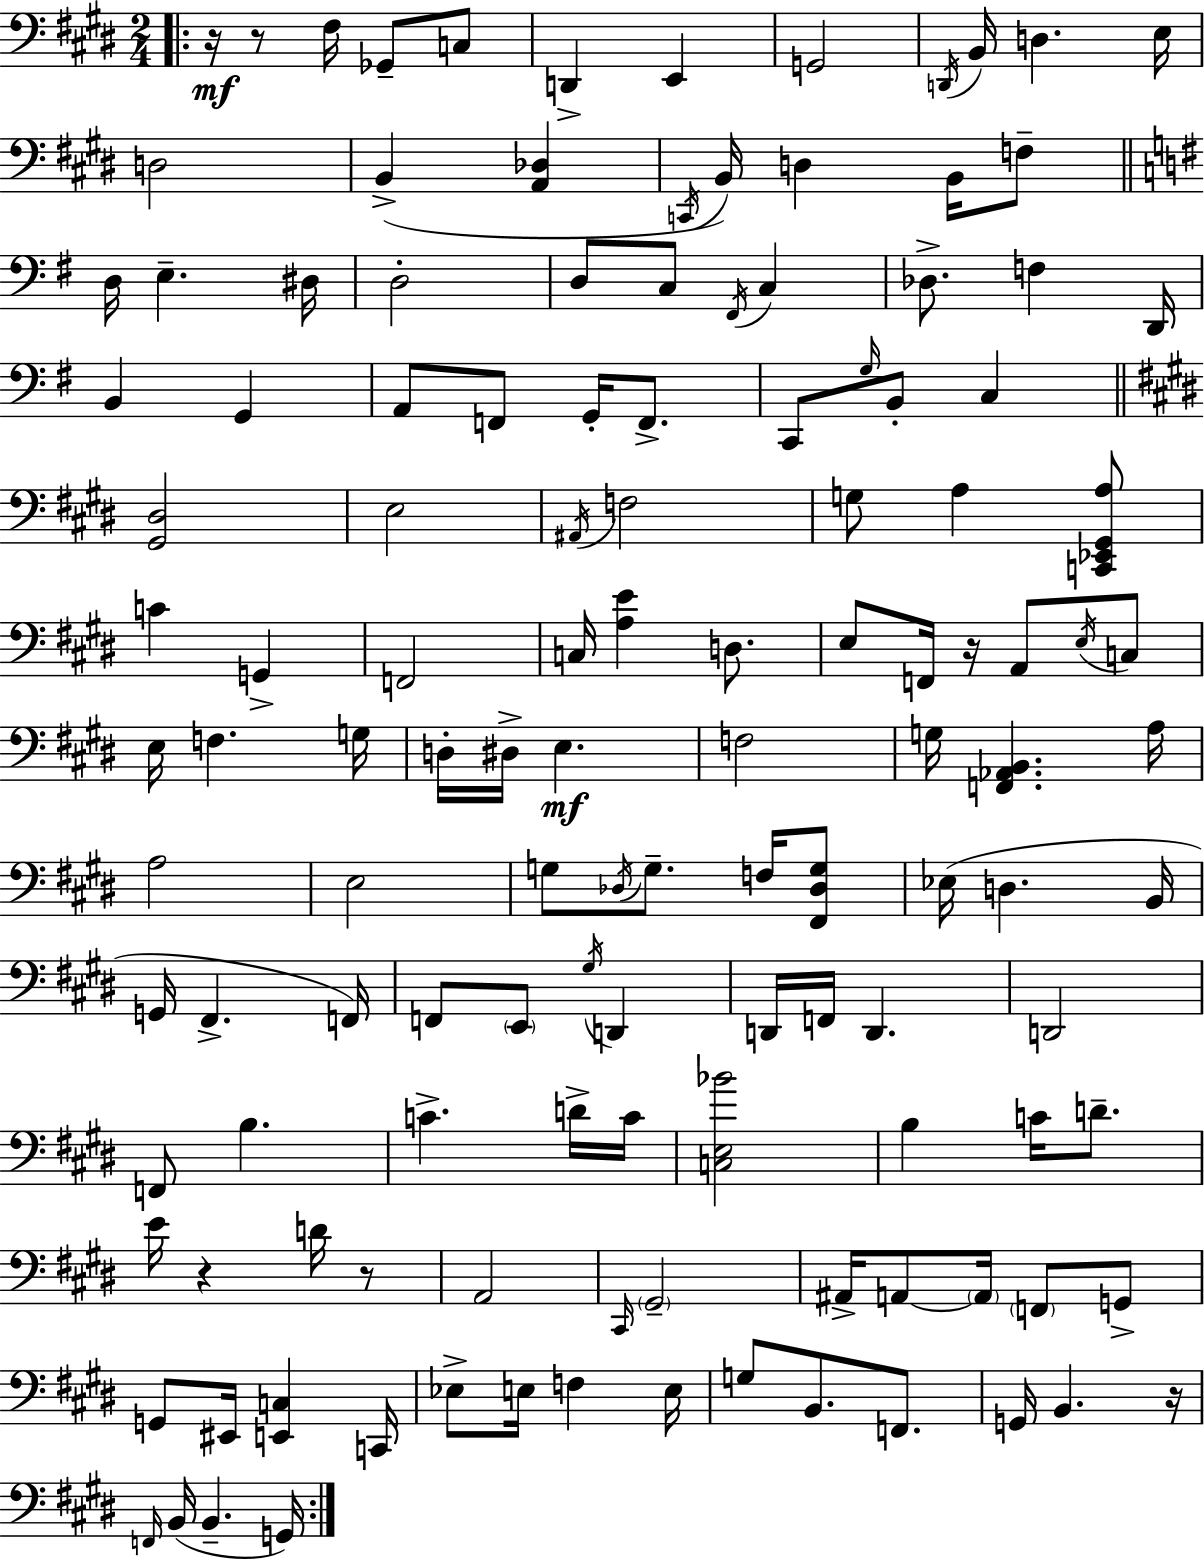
X:1
T:
M:2/4
L:1/8
K:E clef=bass
|: !mf!z/2 z F,/2 !tenuto!_G,, =C, | !accent!=D,,2 E,,2 | =G,,4 | {/=D,,/2} B,,/2 =D,3 E,/2 |
=D,4 | (!accent!B,,2 [A,,_D,]2 | {/=C,,/2} B,,/2) =D,2 B,,/2 !tenuto!=F, ||
K:G clef=bass
D,/2 !tenuto!E,3 ^D,/2 | .D,4 | D, C, {/F,,/2} C,2 | !accent!_D,3/2 =F,2 =D,,/2 |
B,,2 G,,2 | A,, =F,, .G,,/2 !accent!=F,,3/2 | C,, {G,/2} .B,, C,2 ||
K:E clef=bass
[G,,D,]4 | E,4 | {/^A,,/2} =F,4 | =G, A,2 [=C,,_E,,^G,,A,] |
=C2 !accent!=G,,2 | =F,,4 | =C,/2 [A,E]2 =D,3/2 | E, =F,,/2 z/2 A,, {/E,/2} =C, |
E,/2 =F,3 =G,/2 | .=D,/2 !accent!^D,/2 !mf!E,3 | =F,4 | =G,/2 [=F,,_A,,B,,]3 =A,/2 |
A,4 | E,4 | =G, {/_D,/2} !tenuto!=G,3/2 =F,/2 [^F,,_D,=G,] | (_E,/2 =D,3 B,,/2 |
=G,,/2 !accent!F,,3 =F,,/2) | =F,, E,, {/G,/2} =D,,2 | =D,,/2 =F,,/2 =D,,3 | =D,,4 |
=F,, B,3 | !accent!=C3 !accent!=D/2 =C/2 | [=C,E,_B]4 | B,2 =C/2 !tenuto!=D3/2 |
E/2 z2 =D/2 z | A,,4 | {C,,/2} !tenuto!G,,4 | !accent!^A,,/2 =A,,- =A,,/2 =F,, !accent!=G,, |
=G,, ^E,,/2 [=E,,=C,]2 =C,,/2 | !accent!_E, =E,/2 =F,2 =E,/2 | =G, B,,3/2 =F,,3/2 | =G,,/2 B,,3 z/2 |
{=F,,/2} (B,,/2 !tenuto!B,,3 =G,,/2) :|